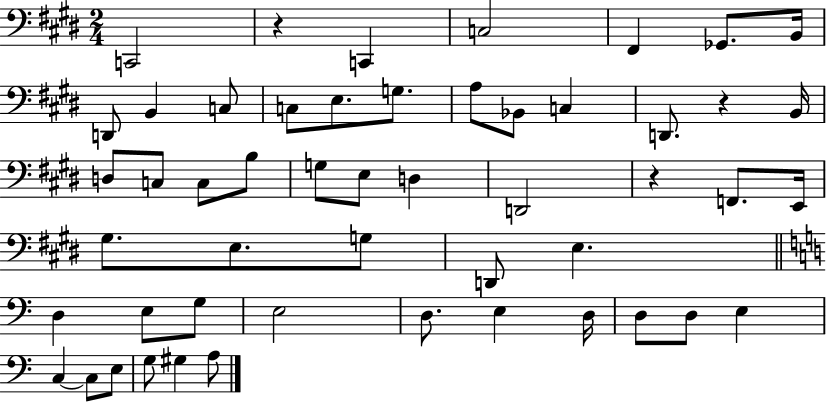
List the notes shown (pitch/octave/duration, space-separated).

C2/h R/q C2/q C3/h F#2/q Gb2/e. B2/s D2/e B2/q C3/e C3/e E3/e. G3/e. A3/e Bb2/e C3/q D2/e. R/q B2/s D3/e C3/e C3/e B3/e G3/e E3/e D3/q D2/h R/q F2/e. E2/s G#3/e. E3/e. G3/e D2/e E3/q. D3/q E3/e G3/e E3/h D3/e. E3/q D3/s D3/e D3/e E3/q C3/q C3/e E3/e G3/e G#3/q A3/e